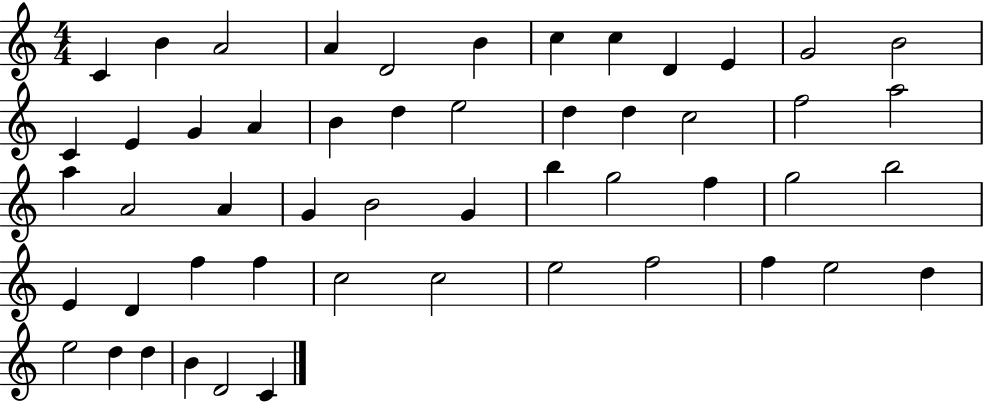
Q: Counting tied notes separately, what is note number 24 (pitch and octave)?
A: A5